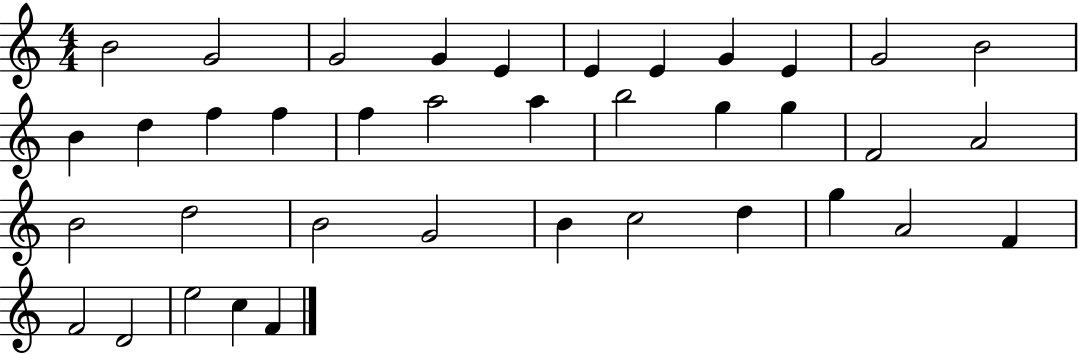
B4/h G4/h G4/h G4/q E4/q E4/q E4/q G4/q E4/q G4/h B4/h B4/q D5/q F5/q F5/q F5/q A5/h A5/q B5/h G5/q G5/q F4/h A4/h B4/h D5/h B4/h G4/h B4/q C5/h D5/q G5/q A4/h F4/q F4/h D4/h E5/h C5/q F4/q